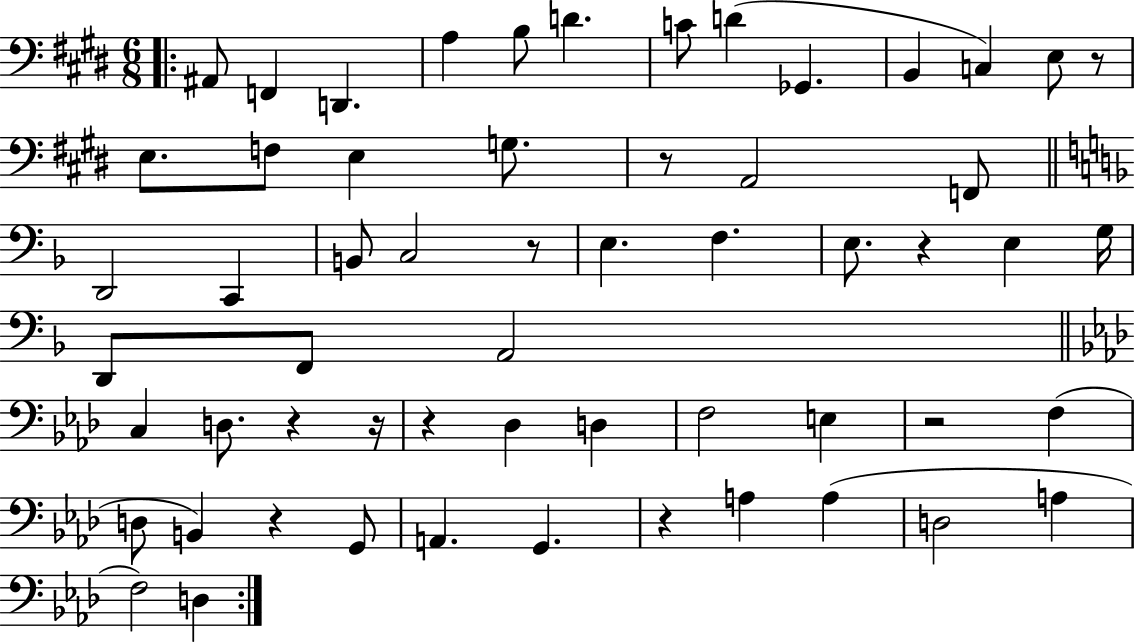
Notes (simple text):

A#2/e F2/q D2/q. A3/q B3/e D4/q. C4/e D4/q Gb2/q. B2/q C3/q E3/e R/e E3/e. F3/e E3/q G3/e. R/e A2/h F2/e D2/h C2/q B2/e C3/h R/e E3/q. F3/q. E3/e. R/q E3/q G3/s D2/e F2/e A2/h C3/q D3/e. R/q R/s R/q Db3/q D3/q F3/h E3/q R/h F3/q D3/e B2/q R/q G2/e A2/q. G2/q. R/q A3/q A3/q D3/h A3/q F3/h D3/q